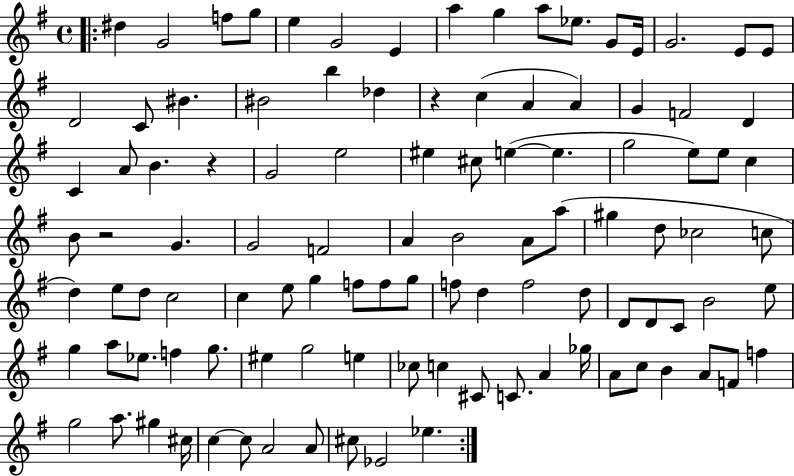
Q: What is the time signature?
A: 4/4